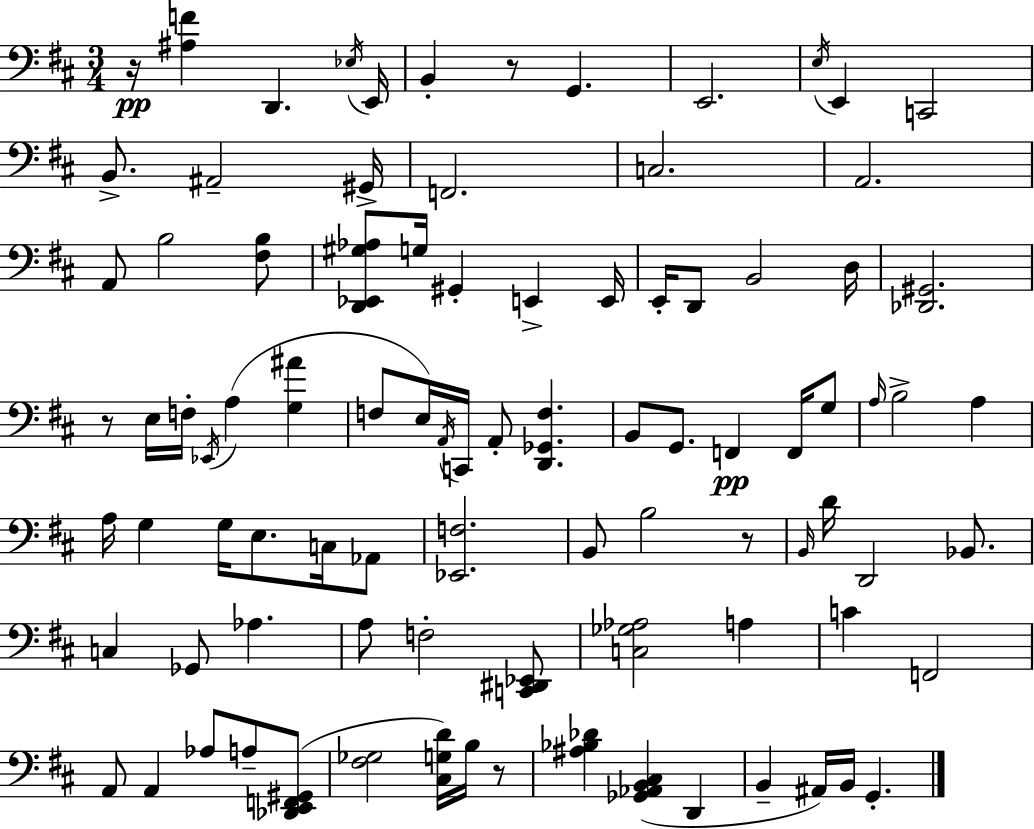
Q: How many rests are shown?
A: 5